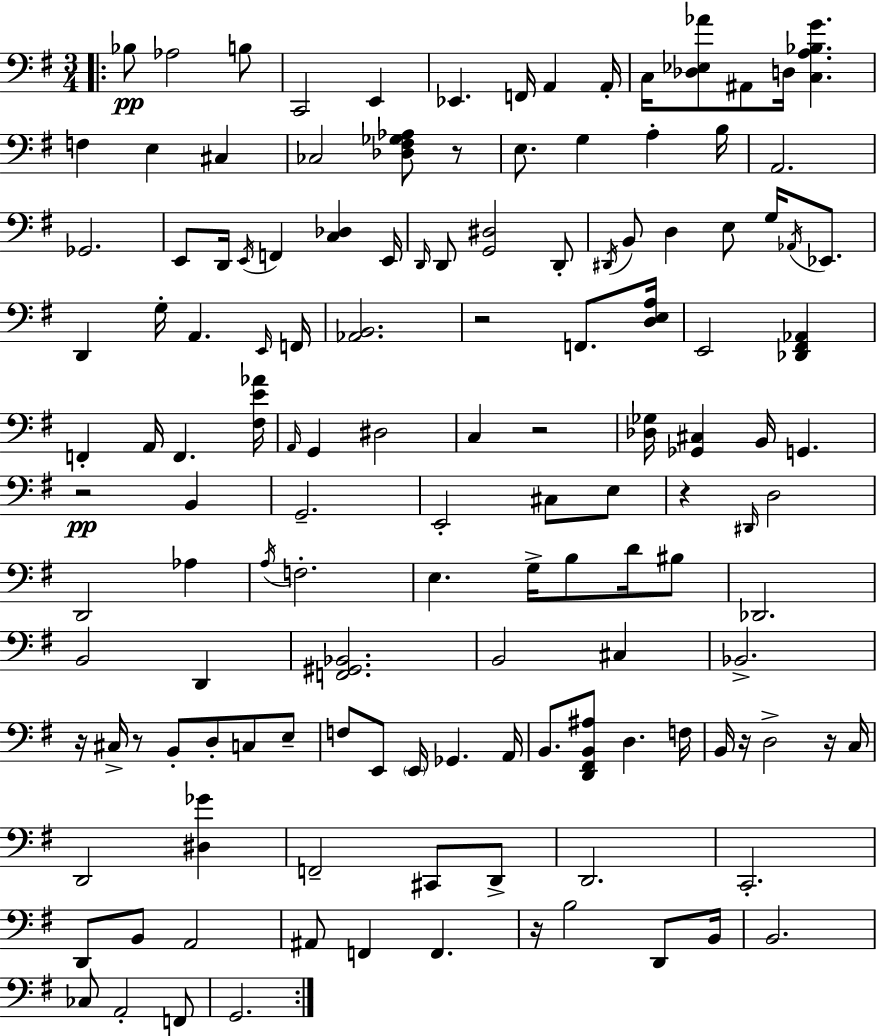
{
  \clef bass
  \numericTimeSignature
  \time 3/4
  \key e \minor
  \repeat volta 2 { \bar ".|:" bes8\pp aes2 b8 | c,2 e,4 | ees,4. f,16 a,4 a,16-. | c16 <des ees aes'>8 ais,8 d16 <c a bes g'>4. | \break f4 e4 cis4 | ces2 <des fis ges aes>8 r8 | e8. g4 a4-. b16 | a,2. | \break ges,2. | e,8 d,16 \acciaccatura { e,16 } f,4 <c des>4 e,16 | \grace { d,16 } d,8 <g, dis>2 d,8-. | \acciaccatura { dis,16 } b,8 d4 e8 g16 \acciaccatura { aes,16 } ees,8. | \break d,4 g16-. a,4. \grace { e,16 } f,16 | <aes, b,>2. | r2 f,8. <d e a>16 | e,2 <des, fis, aes,>4 | \break f,4-. a,16 f,4. <fis e' aes'>16 | \grace { a,16 } g,4 dis2 | c4 r2 | <des ges>16 <ges, cis>4 b,16 g,4. | \break r2\pp b,4 | g,2.-- | e,2-. cis8 e8 | r4 \grace { dis,16 } d2 | \break d,2 aes4 | \acciaccatura { a16 } f2.-. | e4. g16-> b8 d'16 bis8 | des,2. | \break b,2 d,4 | <f, gis, bes,>2. | b,2 cis4 | bes,2.-> | \break r16 cis16-> r8 b,8-. d8-. c8 e8-- | f8 e,8 \parenthesize e,16 ges,4. a,16 | b,8. <d, fis, b, ais>8 d4. f16 | b,16 r16 d2-> r16 c16 | \break d,2 <dis ges'>4 | f,2-- cis,8 d,8-> | d,2. | c,2.-. | \break d,8 b,8 a,2 | ais,8 f,4 f,4. | r16 b2 d,8 b,16 | b,2. | \break ces8 a,2-. f,8 | g,2. | }
}